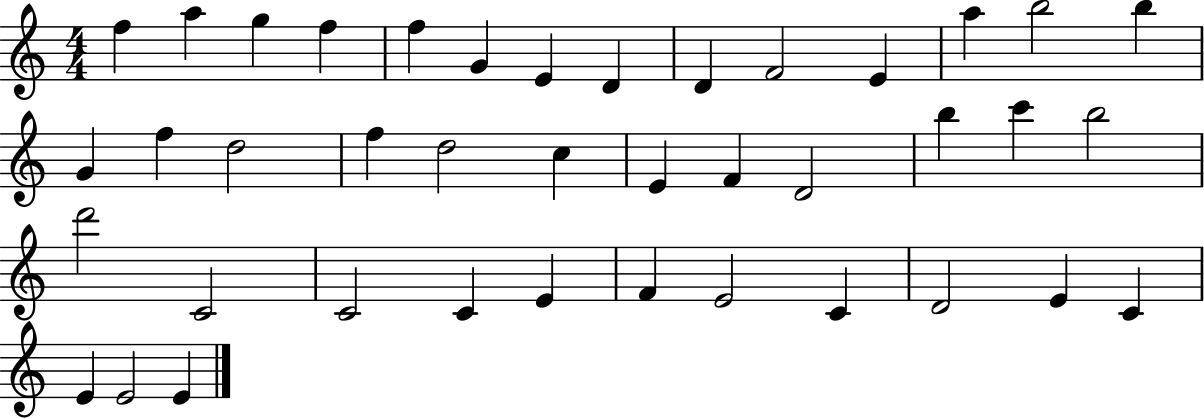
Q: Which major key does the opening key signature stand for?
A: C major